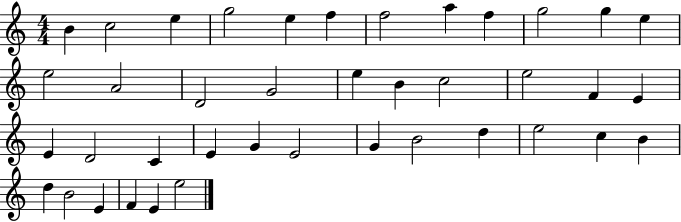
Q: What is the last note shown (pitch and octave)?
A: E5